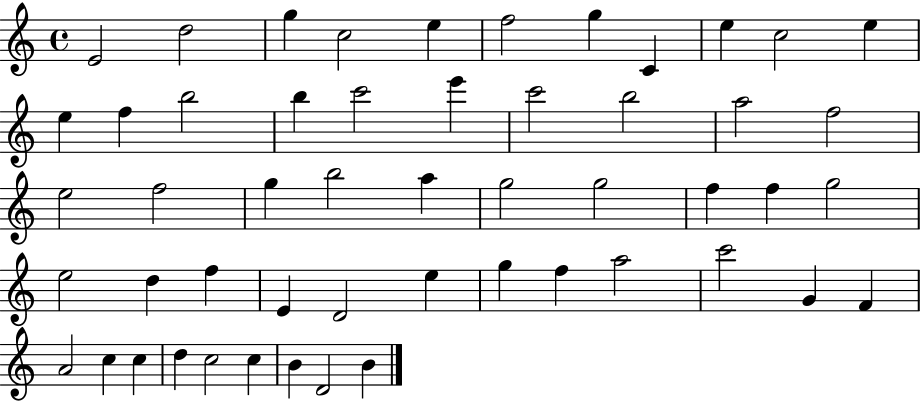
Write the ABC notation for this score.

X:1
T:
M:C
L:1/8
K:C
E4 d4 | g2 c4 e2 | f4 g2 C2 | e2 c4 e2 |
e2 f2 b4 | b2 c'4 e'2 | c'4 b4 | a4 f4 |
e4 f4 | g2 b4 a2 | g4 g4 | f2 f2 g4 |
e4 d2 f2 | E2 D4 e2 | g2 f2 a4 | c'4 G2 F2 |
A4 c2 c2 | d2 c4 c2 | B2 D4 B2 |]